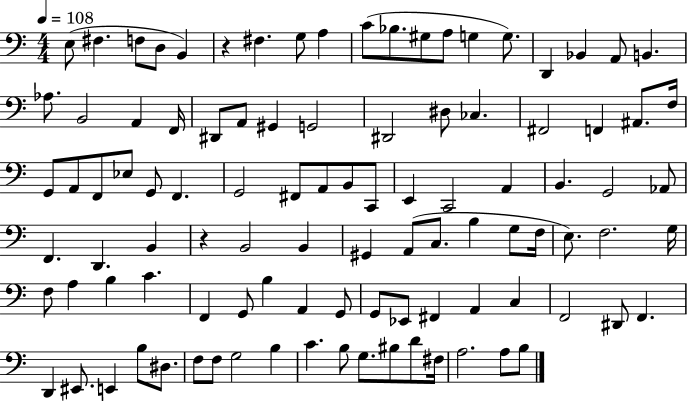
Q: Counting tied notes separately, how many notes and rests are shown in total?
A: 101